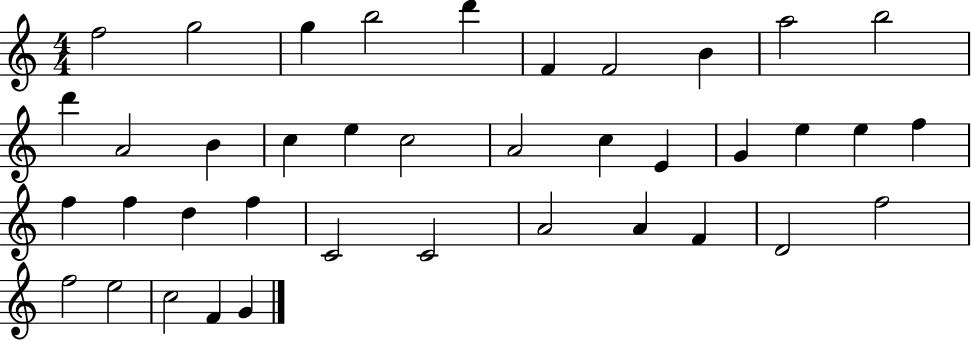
X:1
T:
M:4/4
L:1/8
K:C
f4 g4 | g2 b4 d'2 | F2 F4 B2 | a4 b4 |
d'2 A4 B2 | c2 e2 c4 | A4 c2 E2 | G2 e2 e2 f2 |
f2 f2 d2 f2 | C4 C4 | A4 A2 F2 | D4 f4 |
f4 e4 | c4 F2 G2 |]